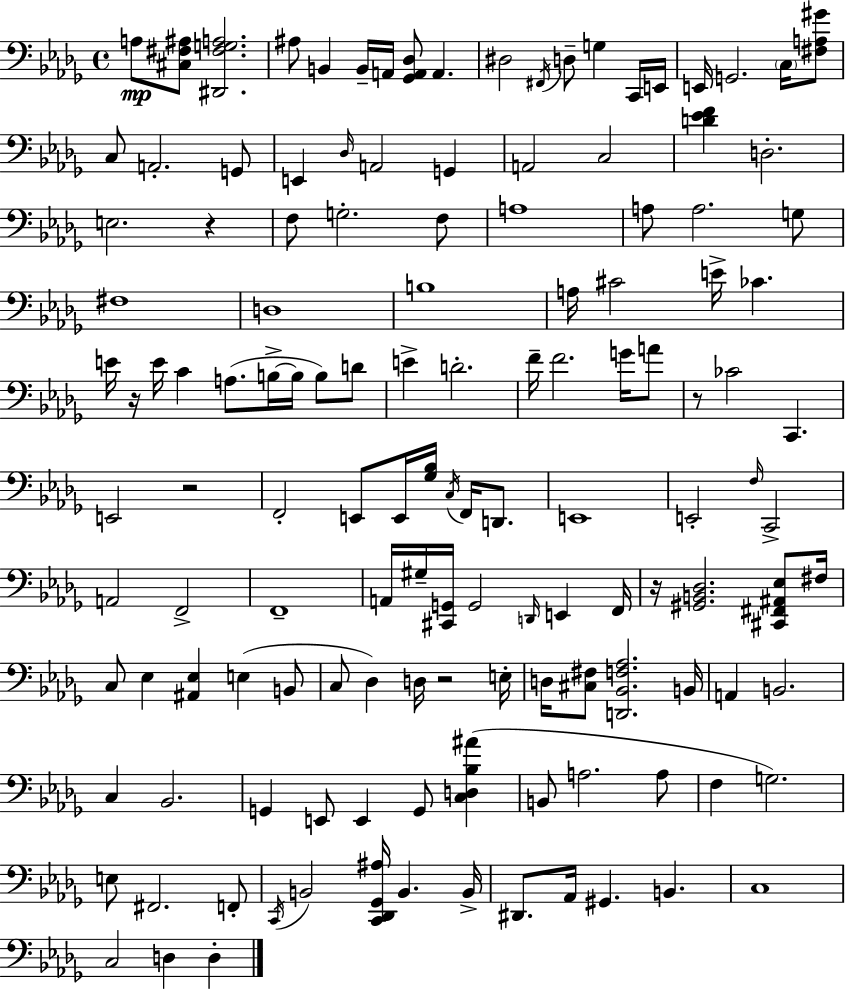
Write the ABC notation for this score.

X:1
T:
M:C
L:1/8
K:Bbm clef=bass
!mp!=A, [^C,^F,^A,] [^D,,^F,=G,=A,]6 | ^A, =B,,2 !tenuto!=B,,/2 =A,,/2 [G,,=A,,D,] =A,,3 | ^D,4 {/^F,,/2} !tenuto!=D, =G,2 C,,/2 =E,,/2 | =E,,/2 =G,,6 C,/2 [^F,=A,^G] |
C, .=A,,6 =G,, | =E,,2 {D,/2} =A,,4 =G,,2 | =A,,4 C,4 | [=DEF]2 .=D,6 |
=E,6 z2 | F, .=G,6 F, | =A,8 | =A, =A,6 =G, |
^F,8 | =D,8 | =B,8 | =A,/2 ^C4 !accent!=E/2 _C3 |
=E/2 z/2 =E/2 C2 (=A,3/2 !accent!=B,/2- =B,/2 =B,) =D | !accent!=E2 .=D6 | !tenuto!F/2 F6 =G/2 =A | z _C4 =C,,3 |
=E,,4 z4 | .F,,4 =E,, =E,,/2 [G,B,]/2 {/C,/2} F,,/2 =D,,3/2 | =E,,8 | .=E,,4 {F,/2} !accent!C,,4 |
=A,,4 !accent!F,,4 | !tenuto!F,,8 | =A,,/2 !tenuto!^G,/2 [^C,,=G,,]/2 =G,,4 {=D,,/2} =E,,2 F,,/2 | z/2 [^G,,=B,,D,]6 [^C,,^F,,^A,,E,] ^F,/2 |
C, E,2 [^A,,E,]2 (=E,2 =B,, | C, D,2) =D,/2 z4 .=E,/2 | =D,/2 [^C,^F,] [=D,,B,,=F,A,]6 =B,,/2 | =A,,2 =B,,6 |
C,2 B,,6 | =G,,2 =E,, =E,,2 =G,, ([C,=D,B,^A]2 | =B,, =A,6 =A, | F,2 =G,6) |
=E, ^F,,6 .=F,, | {/C,,/2} =B,,4 [C,,D,,G,,^A,]/2 =B,,3 !accent!=B,,/2 | ^D,,3/2 A,,/2 ^G,,3 =B,,3 | C,8 |
C,4 =D,2 .=D,2 |]